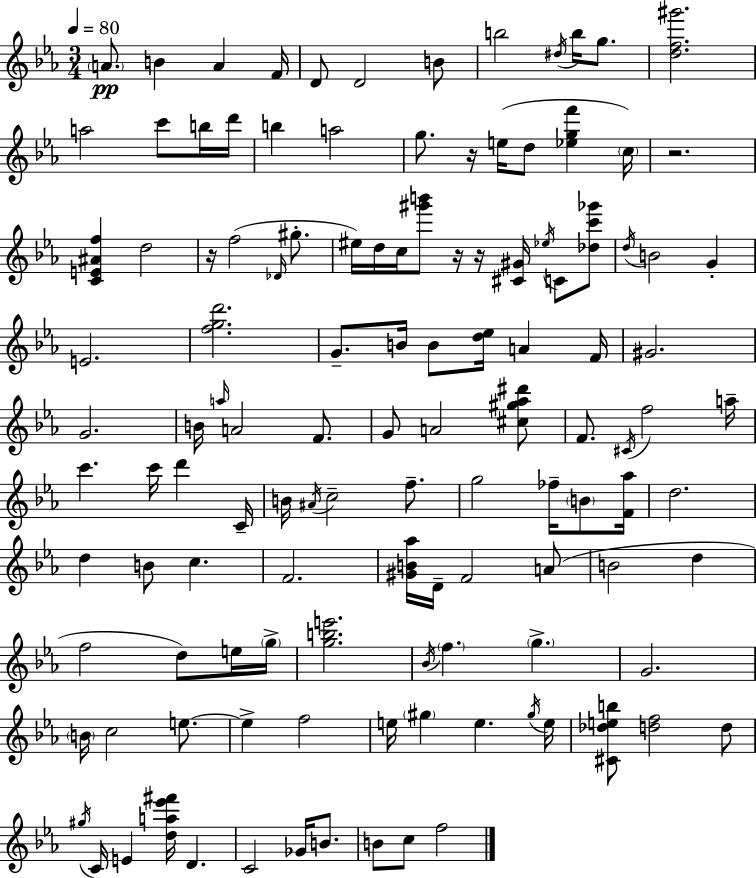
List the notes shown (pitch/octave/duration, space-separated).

A4/e. B4/q A4/q F4/s D4/e D4/h B4/e B5/h {D#5/s} B5/s G5/e. [D5,F5,G#6]/h. A5/h C6/e B5/s D6/s B5/q A5/h G5/e. R/s E5/s D5/e [Eb5,G5,F6]/q C5/s R/h. [C4,E4,A#4,F5]/q D5/h R/s F5/h {Db4/s} G#5/e. E#5/s D5/s C5/s [G#6,B6]/e R/s R/s [C#4,G#4]/s {Eb5/s} C4/e [Db5,C6,Gb6]/e {D5/s} B4/h G4/q E4/h. [F5,G5,D6]/h. G4/e. B4/s B4/e [D5,Eb5]/s A4/q F4/s G#4/h. G4/h. B4/s {A5/s} A4/h F4/e. G4/e A4/h [C#5,G#5,Ab5,D#6]/e F4/e. {C#4/s} F5/h A5/s C6/q. C6/s D6/q C4/s B4/s {A#4/s} C5/h F5/e. G5/h Fb5/s B4/e [F4,Ab5]/s D5/h. D5/q B4/e C5/q. F4/h. [G#4,B4,Ab5]/s D4/s F4/h A4/e B4/h D5/q F5/h D5/e E5/s G5/s [G5,B5,E6]/h. {Bb4/s} F5/q. G5/q. G4/h. B4/s C5/h E5/e. E5/q F5/h E5/s G#5/q E5/q. {G#5/s} E5/s [C#4,Db5,E5,B5]/e [D5,F5]/h D5/e {G#5/s} C4/s E4/q [D5,A5,Eb6,F#6]/s D4/q. C4/h Gb4/s B4/e. B4/e C5/e F5/h